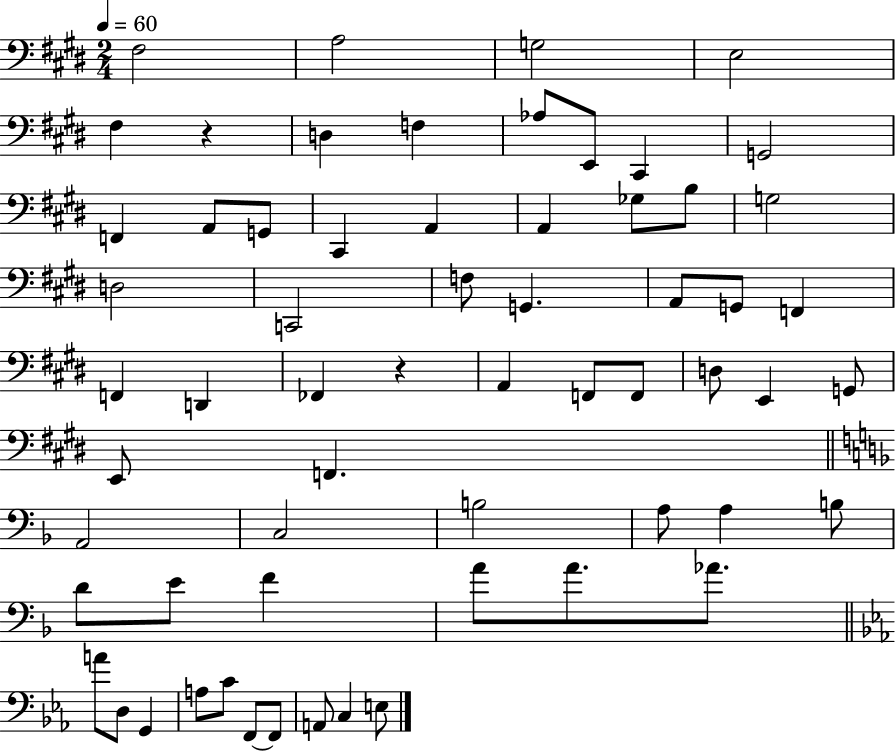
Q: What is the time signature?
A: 2/4